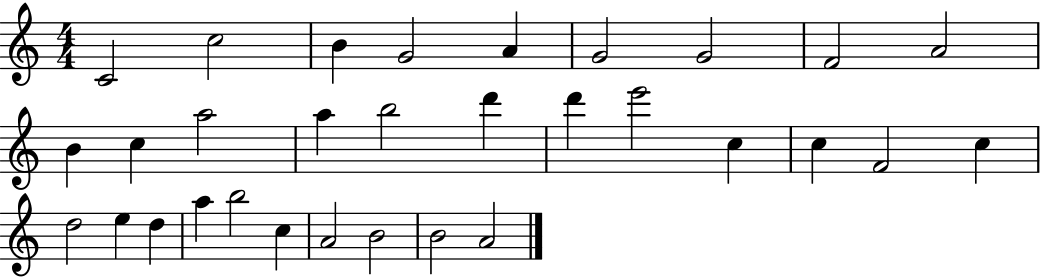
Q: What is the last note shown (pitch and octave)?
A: A4